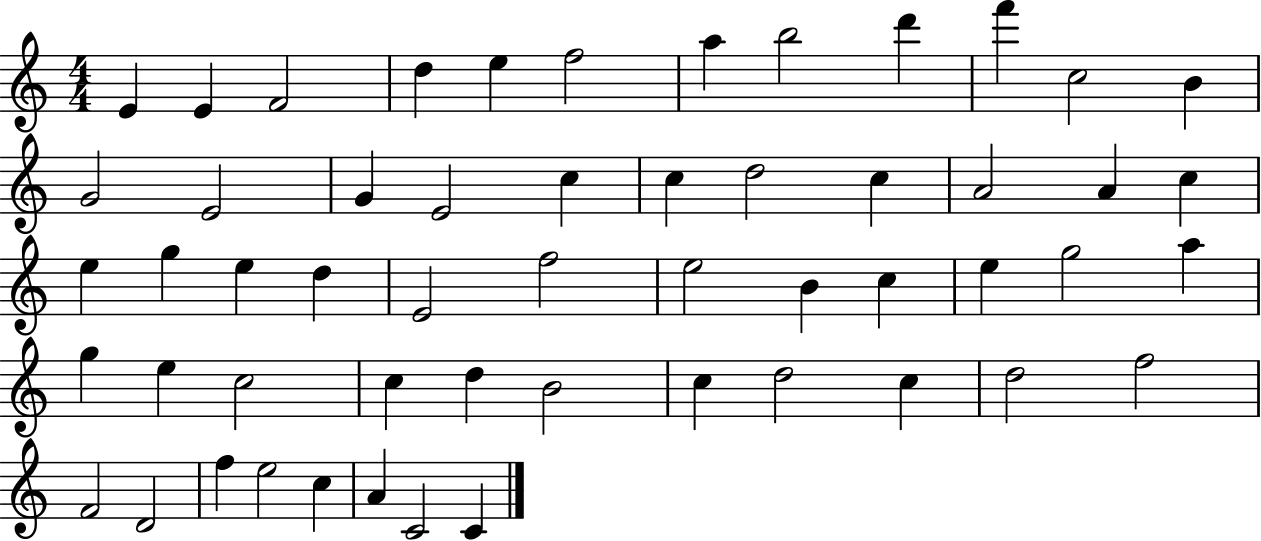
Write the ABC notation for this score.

X:1
T:
M:4/4
L:1/8
K:C
E2 E2 F4 | d2 e2 f4 | a2 b4 d'2 | f'2 c4 B2 |
G4 E4 | G2 E4 c2 | c2 d4 c2 | A4 A2 c2 |
e2 g2 e2 d2 | E4 f4 | e4 B2 c2 | e2 g4 a2 |
g2 e2 c4 | c2 d2 B4 | c2 d4 c2 | d4 f4 |
F4 D4 | f2 e4 c2 | A2 C4 C2 |]